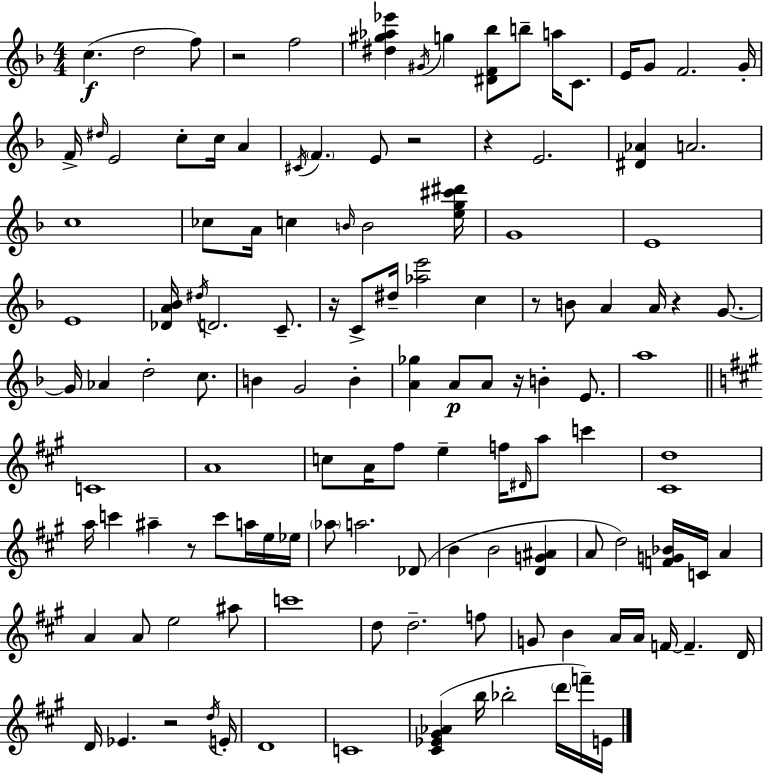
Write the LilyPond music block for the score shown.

{
  \clef treble
  \numericTimeSignature
  \time 4/4
  \key d \minor
  c''4.(\f d''2 f''8) | r2 f''2 | <dis'' gis'' aes'' ees'''>4 \acciaccatura { gis'16 } g''4 <dis' f' bes''>8 b''8-- a''16 c'8. | e'16 g'8 f'2. g'16-. | \break f'16-> \grace { dis''16 } e'2 c''8-. c''16 a'4 | \acciaccatura { cis'16 } \parenthesize f'4. e'8 r2 | r4 e'2. | <dis' aes'>4 a'2. | \break c''1 | ces''8 a'16 c''4 \grace { b'16 } b'2 <e'' g'' cis''' dis'''>16 | g'1 | e'1 | \break e'1 | <des' a' bes'>16 \acciaccatura { dis''16 } d'2. c'8.-- | r16 c'8-> dis''16-- <aes'' e'''>2 c''4 | r8 b'8 a'4 a'16 r4 g'8.~ | \break g'16 aes'4 d''2-. c''8. | b'4 g'2 b'4-. | <a' ges''>4 a'8\p a'8 r16 b'4-. e'8. | a''1 | \break \bar "||" \break \key a \major c'1 | a'1 | c''8 a'16 fis''8 e''4-- f''16 \grace { dis'16 } a''8 c'''4 | <cis' d''>1 | \break a''16 c'''4 ais''4-- r8 c'''8 a''16 e''16 ees''16 | \parenthesize aes''8 a''2. des'8( | b'4 b'2 <d' g' ais'>4 | a'8 d''2) <f' g' bes'>16 c'16 a'4 | \break a'4 a'8 e''2 ais''8 | c'''1 | d''8 d''2.-- f''8 | g'8 b'4 a'16 a'16 f'16~ f'4.-- d'16 | \break d'16 ees'4. r2 \acciaccatura { d''16 } e'16-. | d'1 | c'1 | <cis' ees' gis' aes'>4( b''16 bes''2-. \parenthesize d'''16 f'''16--) e'16 | \break \bar "|."
}